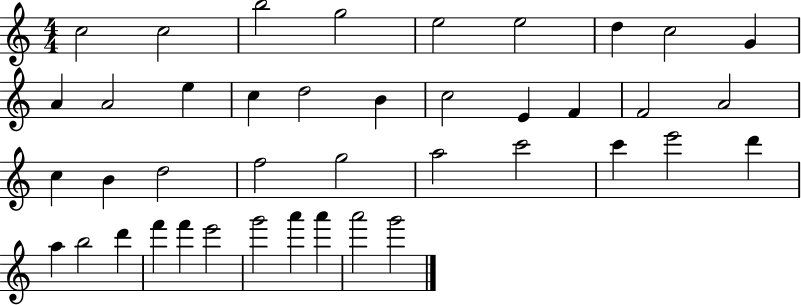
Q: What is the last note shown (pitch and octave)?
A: G6